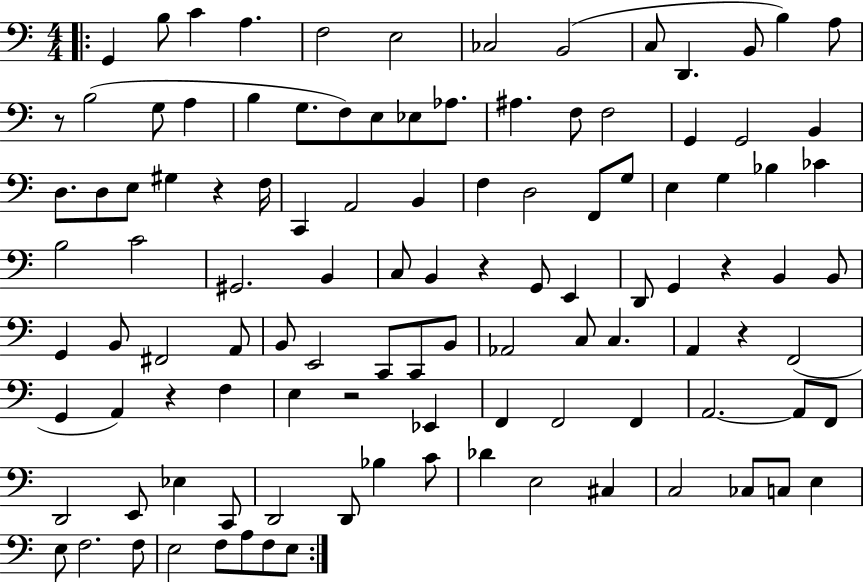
G2/q B3/e C4/q A3/q. F3/h E3/h Cb3/h B2/h C3/e D2/q. B2/e B3/q A3/e R/e B3/h G3/e A3/q B3/q G3/e. F3/e E3/e Eb3/e Ab3/e. A#3/q. F3/e F3/h G2/q G2/h B2/q D3/e. D3/e E3/e G#3/q R/q F3/s C2/q A2/h B2/q F3/q D3/h F2/e G3/e E3/q G3/q Bb3/q Cb4/q B3/h C4/h G#2/h. B2/q C3/e B2/q R/q G2/e E2/q D2/e G2/q R/q B2/q B2/e G2/q B2/e F#2/h A2/e B2/e E2/h C2/e C2/e B2/e Ab2/h C3/e C3/q. A2/q R/q F2/h G2/q A2/q R/q F3/q E3/q R/h Eb2/q F2/q F2/h F2/q A2/h. A2/e F2/e D2/h E2/e Eb3/q C2/e D2/h D2/e Bb3/q C4/e Db4/q E3/h C#3/q C3/h Cb3/e C3/e E3/q E3/e F3/h. F3/e E3/h F3/e A3/e F3/e E3/e